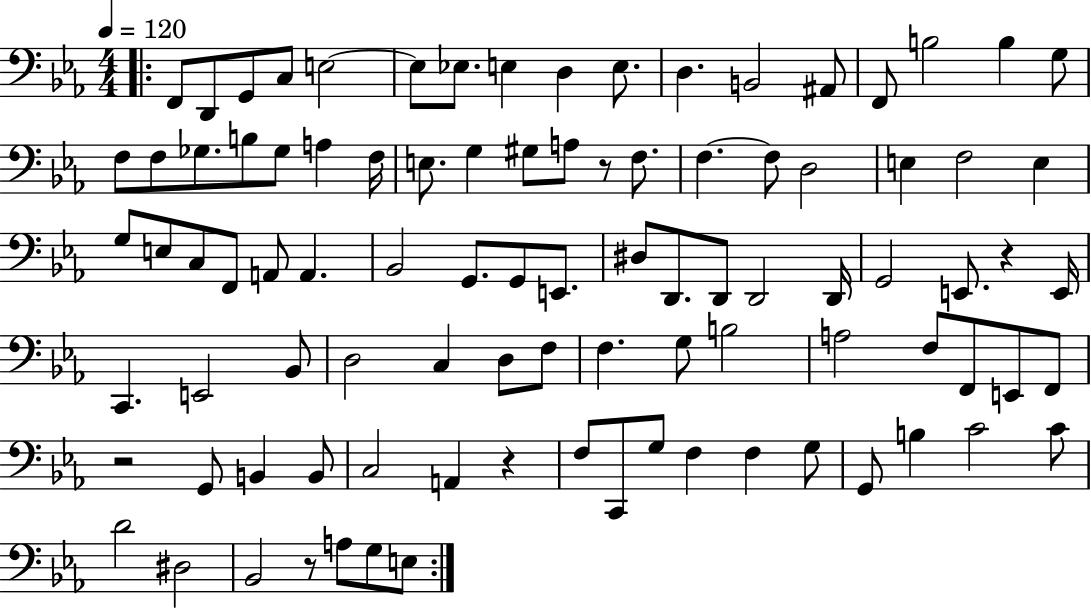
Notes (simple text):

F2/e D2/e G2/e C3/e E3/h E3/e Eb3/e. E3/q D3/q E3/e. D3/q. B2/h A#2/e F2/e B3/h B3/q G3/e F3/e F3/e Gb3/e. B3/e Gb3/e A3/q F3/s E3/e. G3/q G#3/e A3/e R/e F3/e. F3/q. F3/e D3/h E3/q F3/h E3/q G3/e E3/e C3/e F2/e A2/e A2/q. Bb2/h G2/e. G2/e E2/e. D#3/e D2/e. D2/e D2/h D2/s G2/h E2/e. R/q E2/s C2/q. E2/h Bb2/e D3/h C3/q D3/e F3/e F3/q. G3/e B3/h A3/h F3/e F2/e E2/e F2/e R/h G2/e B2/q B2/e C3/h A2/q R/q F3/e C2/e G3/e F3/q F3/q G3/e G2/e B3/q C4/h C4/e D4/h D#3/h Bb2/h R/e A3/e G3/e E3/e